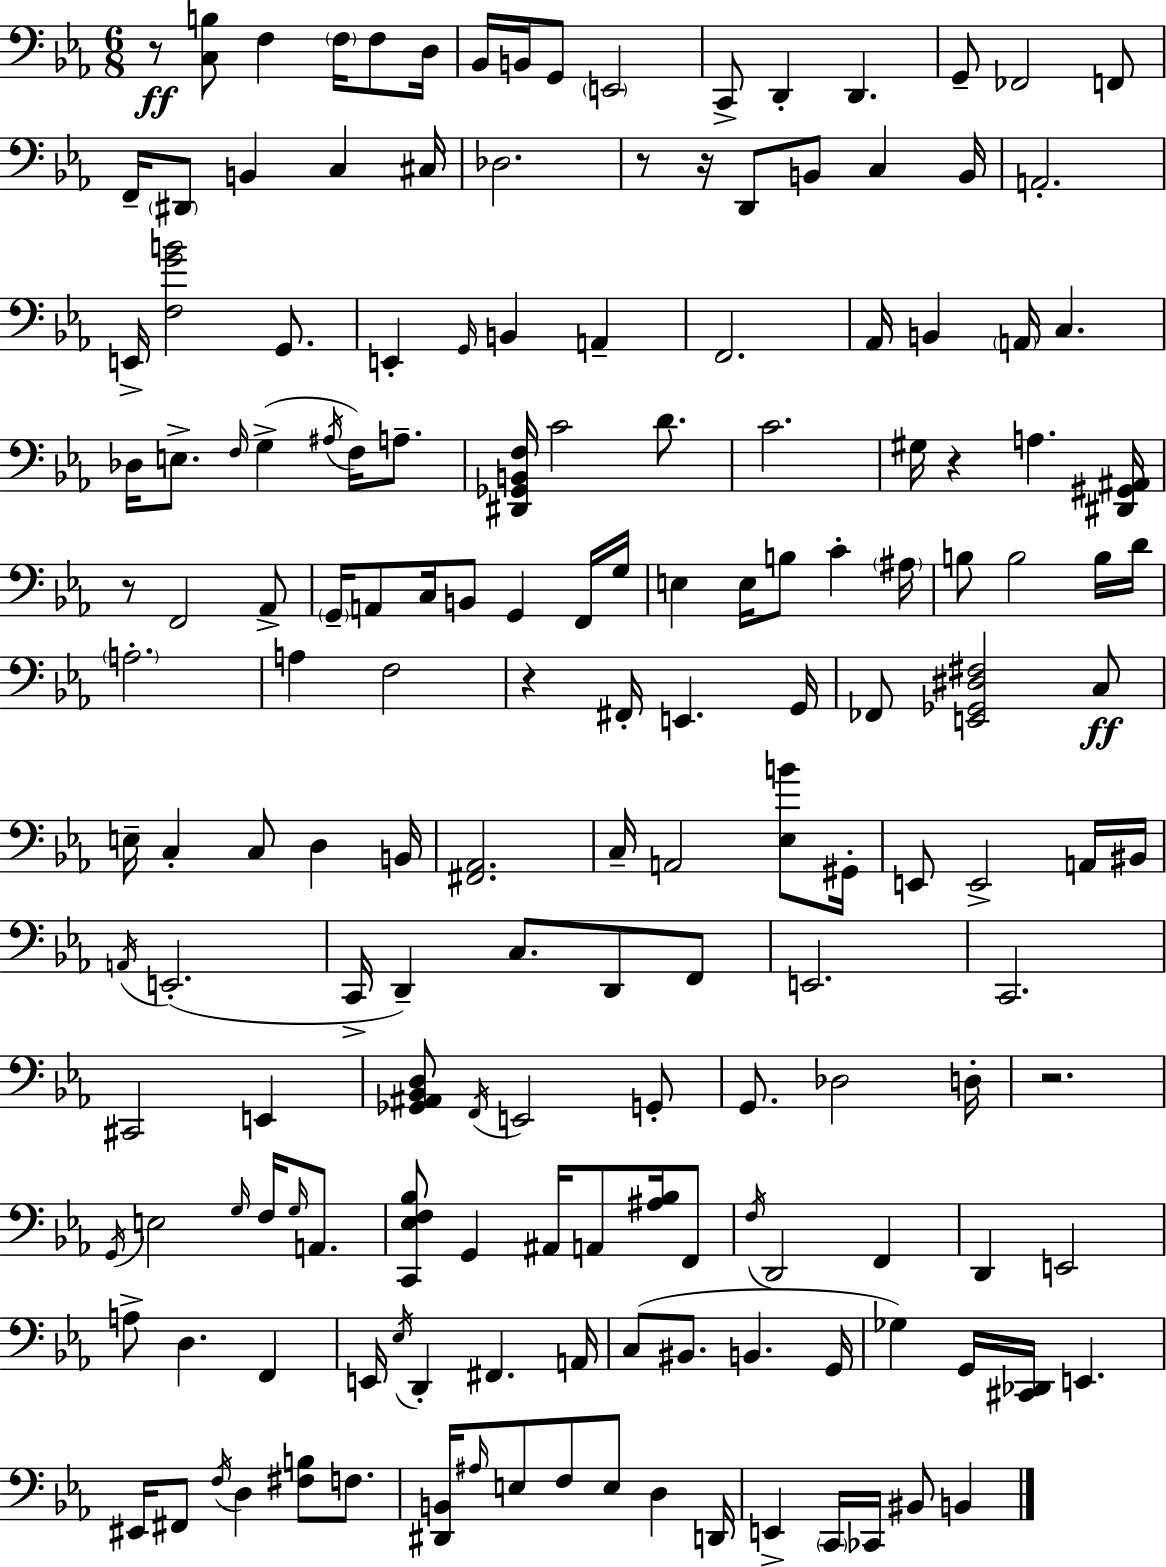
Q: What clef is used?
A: bass